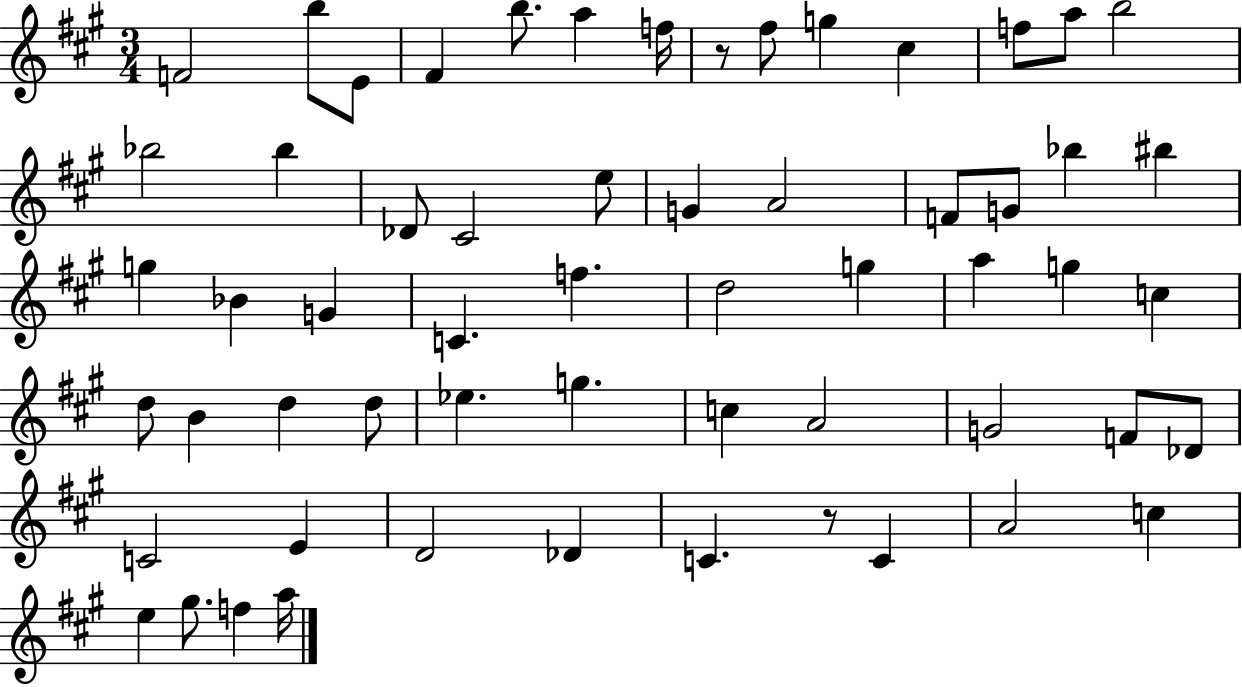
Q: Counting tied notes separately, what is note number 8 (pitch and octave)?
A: F#5